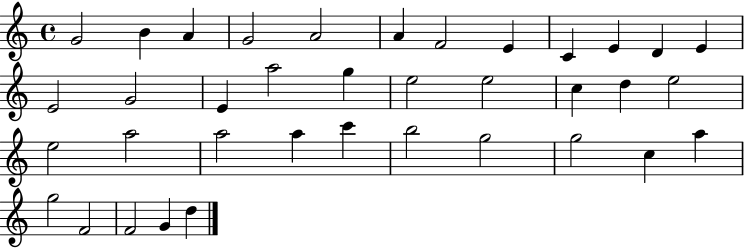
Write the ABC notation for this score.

X:1
T:
M:C
L:1/8
K:C
G4 B2 A2 | G4 A4 | A2 F4 E2 | C2 E2 D2 E2 |
E4 G4 | E2 a4 g2 | e4 e4 | c2 d2 e4 |
e4 a4 | a4 a2 c'2 | b4 g4 | g4 c2 a2 |
g4 F4 | F4 G2 d2 |]